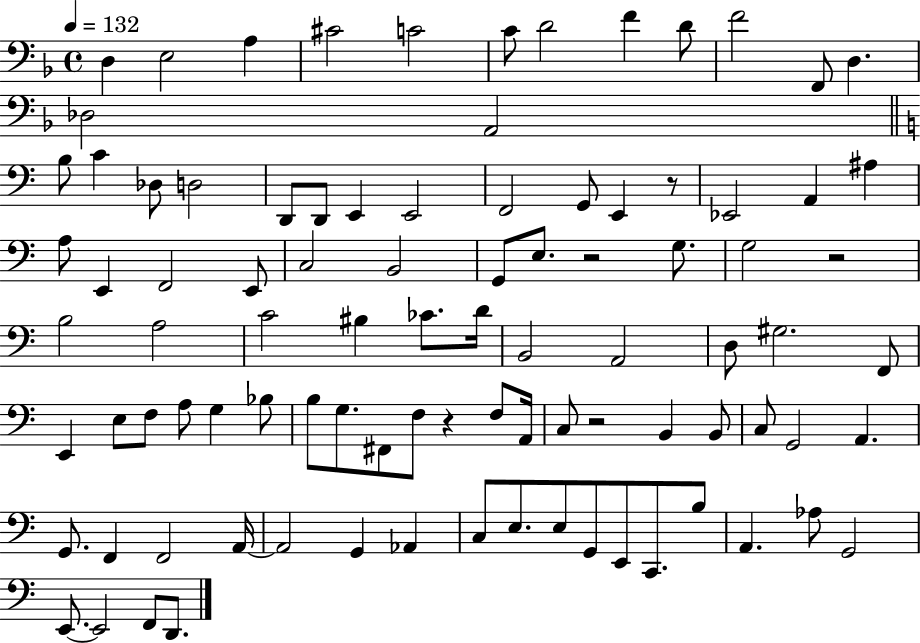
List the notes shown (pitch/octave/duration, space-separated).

D3/q E3/h A3/q C#4/h C4/h C4/e D4/h F4/q D4/e F4/h F2/e D3/q. Db3/h A2/h B3/e C4/q Db3/e D3/h D2/e D2/e E2/q E2/h F2/h G2/e E2/q R/e Eb2/h A2/q A#3/q A3/e E2/q F2/h E2/e C3/h B2/h G2/e E3/e. R/h G3/e. G3/h R/h B3/h A3/h C4/h B#3/q Cb4/e. D4/s B2/h A2/h D3/e G#3/h. F2/e E2/q E3/e F3/e A3/e G3/q Bb3/e B3/e G3/e. F#2/e F3/e R/q F3/e A2/s C3/e R/h B2/q B2/e C3/e G2/h A2/q. G2/e. F2/q F2/h A2/s A2/h G2/q Ab2/q C3/e E3/e. E3/e G2/e E2/e C2/e. B3/e A2/q. Ab3/e G2/h E2/e. E2/h F2/e D2/e.